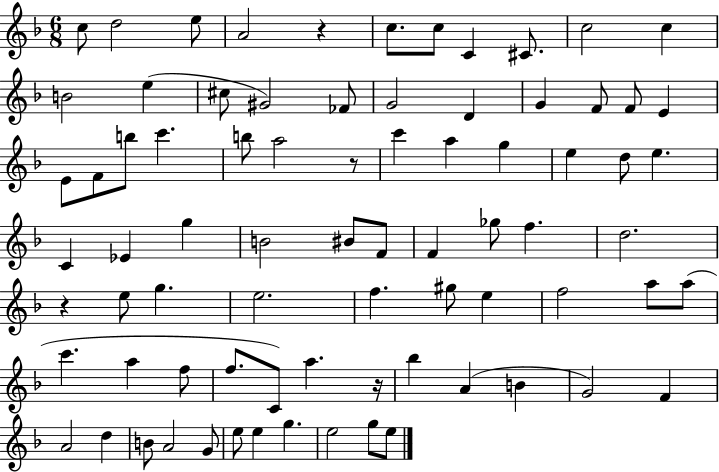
C5/e D5/h E5/e A4/h R/q C5/e. C5/e C4/q C#4/e. C5/h C5/q B4/h E5/q C#5/e G#4/h Fb4/e G4/h D4/q G4/q F4/e F4/e E4/q E4/e F4/e B5/e C6/q. B5/e A5/h R/e C6/q A5/q G5/q E5/q D5/e E5/q. C4/q Eb4/q G5/q B4/h B#4/e F4/e F4/q Gb5/e F5/q. D5/h. R/q E5/e G5/q. E5/h. F5/q. G#5/e E5/q F5/h A5/e A5/e C6/q. A5/q F5/e F5/e. C4/e A5/q. R/s Bb5/q A4/q B4/q G4/h F4/q A4/h D5/q B4/e A4/h G4/e E5/e E5/q G5/q. E5/h G5/e E5/e